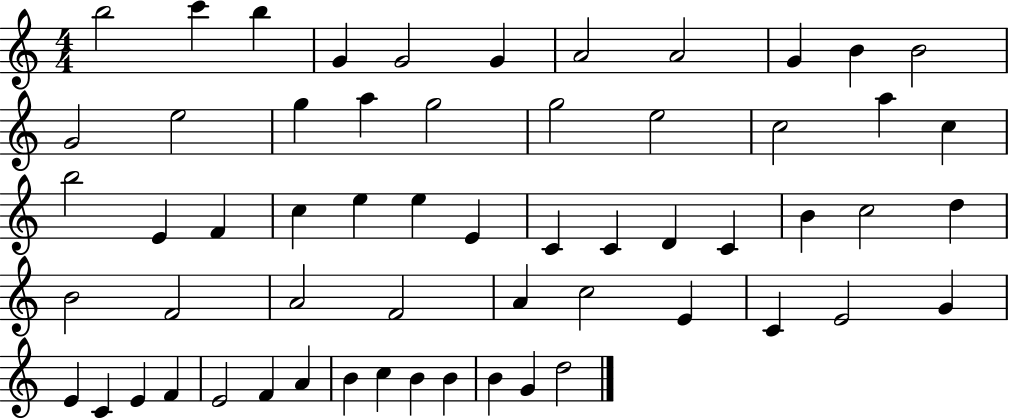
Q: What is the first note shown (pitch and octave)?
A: B5